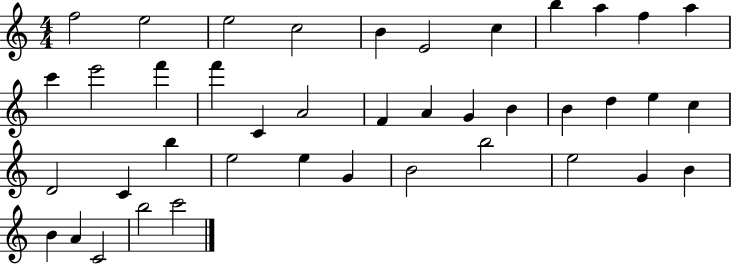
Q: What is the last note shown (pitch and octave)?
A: C6